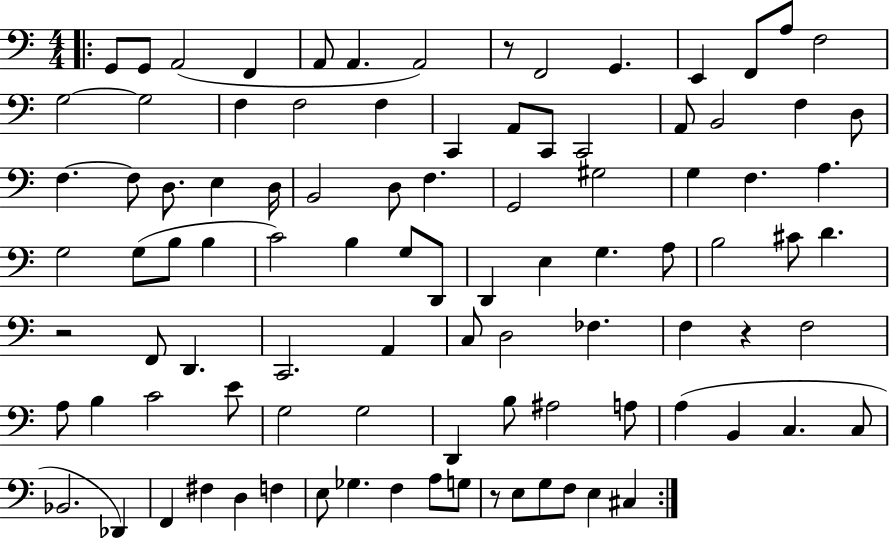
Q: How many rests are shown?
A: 4